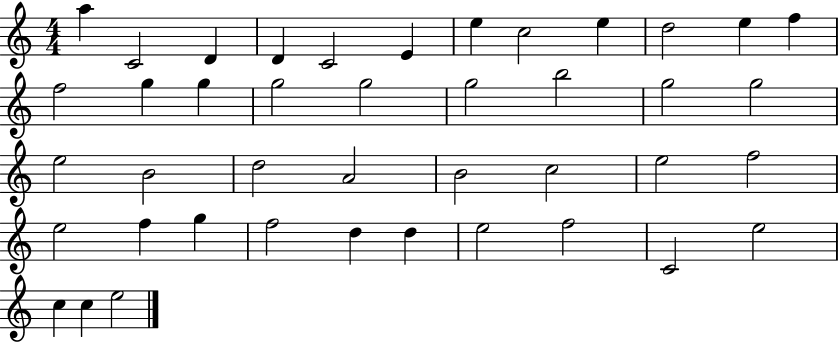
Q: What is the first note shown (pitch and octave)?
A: A5